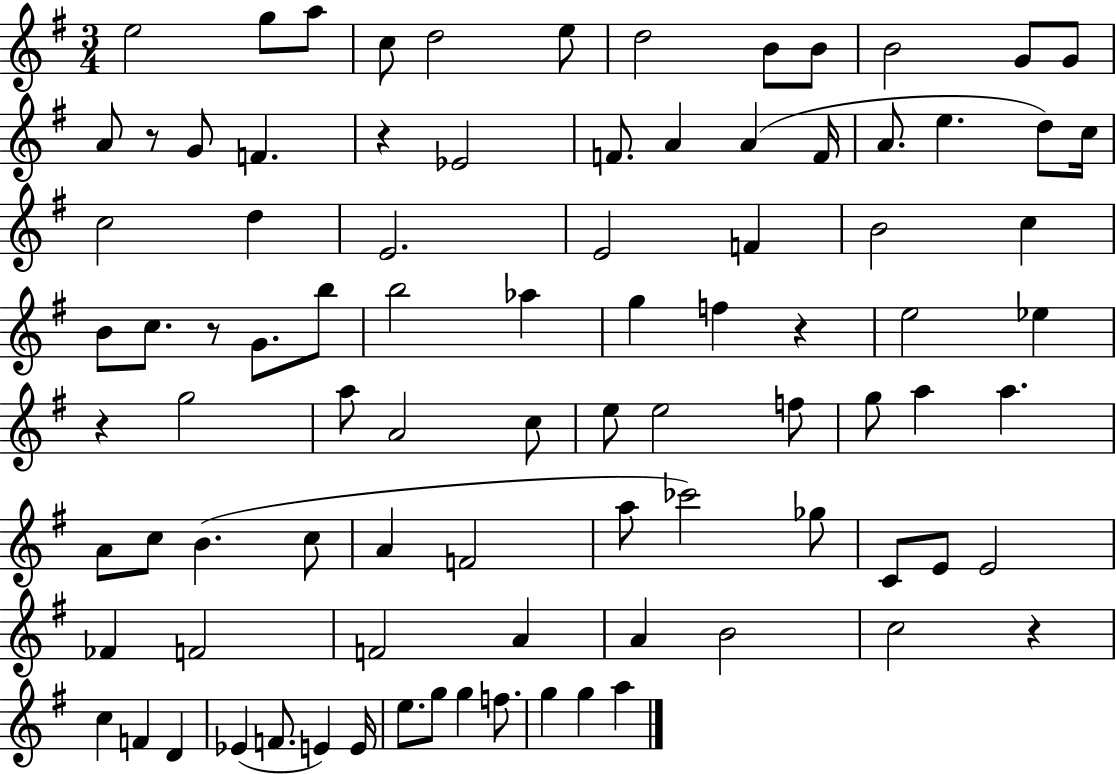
X:1
T:
M:3/4
L:1/8
K:G
e4 g a | c d4 e | d4 B B | B4 G G |
A z G =F3 | z2 _E4 | =F3/2 A2 (A2 =F/2 | A3/2 e3 d) c/2 |
c4 d2 | E6 | E4 =F2 | B4 c2 |
B c3/2 z G3/2 b | b4 _a2 | g2 =f2 z2 | e4 _e2 |
z2 g4 | a A4 c | e e4 =f | g a2 a3 |
A c (B3 c | A2 =F4 | a _c'4) _g | C E E4 |
_F2 =F4 | =F4 A2 | A2 B4 | c4 z2 |
c2 =F2 D2 | (_E2 =F3/2 =E2) =E/2 | e3/2 g g2 =f3/2 | g2 g2 a2 |]